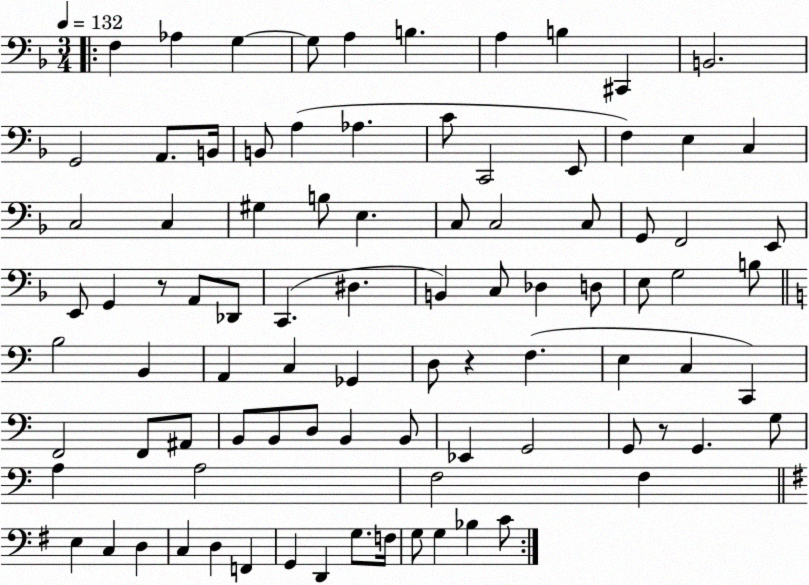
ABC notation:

X:1
T:
M:3/4
L:1/8
Q:1/4=132
K:F clef=bass
|: F,2 _A,2 G,2- | G, A,2 =B,3 | A,2 =B,2 ^C,,2 | =B,,6 |
G,,4 A,,3/2 =B,,/2 | =B,, (A,2 _A,3 | C C,,4 E,, | F,2) E,2 C,2 |
C,4 C,2 | ^G,2 =B, E,3 | C, C,4 C, | G,, F,,4 E,, |
E,, G,,2 z A,, _D,, | (C,,3 ^D,3 | =B,,2) C, _D,2 =D, | E, G,4 =B, ||
K:C clef=bass
B,4 B,,2 | A,,2 C,2 _G,,2 | D, z2 (F,3 | E,2 C,2 C,,2) |
F,,4 F,, ^A,, | B,, B,, D, B,,2 B,, | _E,,2 G,,4 | G,, z G,,3 G, |
A,2 A,4 | F,4 F,2 ||
K:G clef=bass
E,2 C,2 D,2 | C,2 D,2 =F,,2 | G,,2 D,,2 G,3/2 =F,/2 | G, G,2 _B,2 C :|